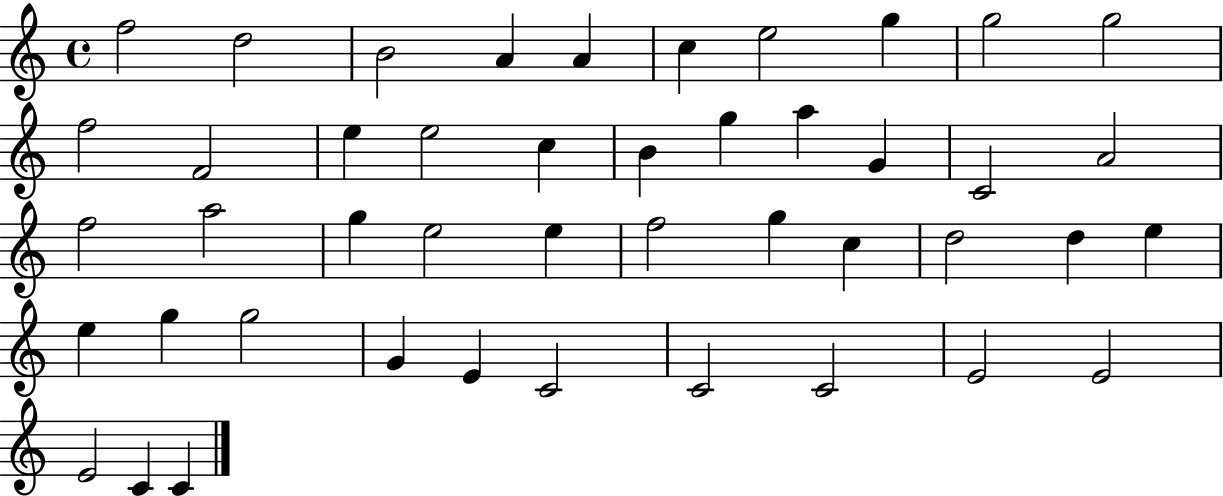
F5/h D5/h B4/h A4/q A4/q C5/q E5/h G5/q G5/h G5/h F5/h F4/h E5/q E5/h C5/q B4/q G5/q A5/q G4/q C4/h A4/h F5/h A5/h G5/q E5/h E5/q F5/h G5/q C5/q D5/h D5/q E5/q E5/q G5/q G5/h G4/q E4/q C4/h C4/h C4/h E4/h E4/h E4/h C4/q C4/q